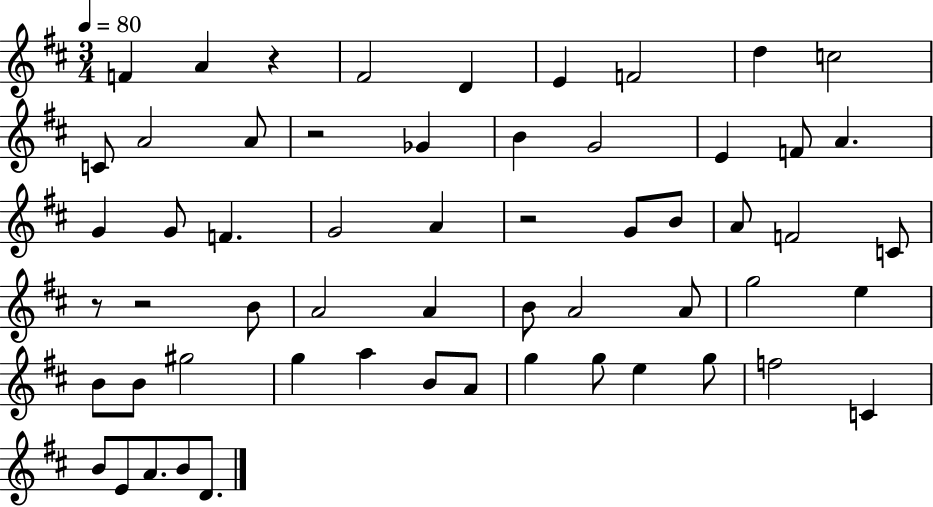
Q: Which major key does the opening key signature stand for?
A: D major